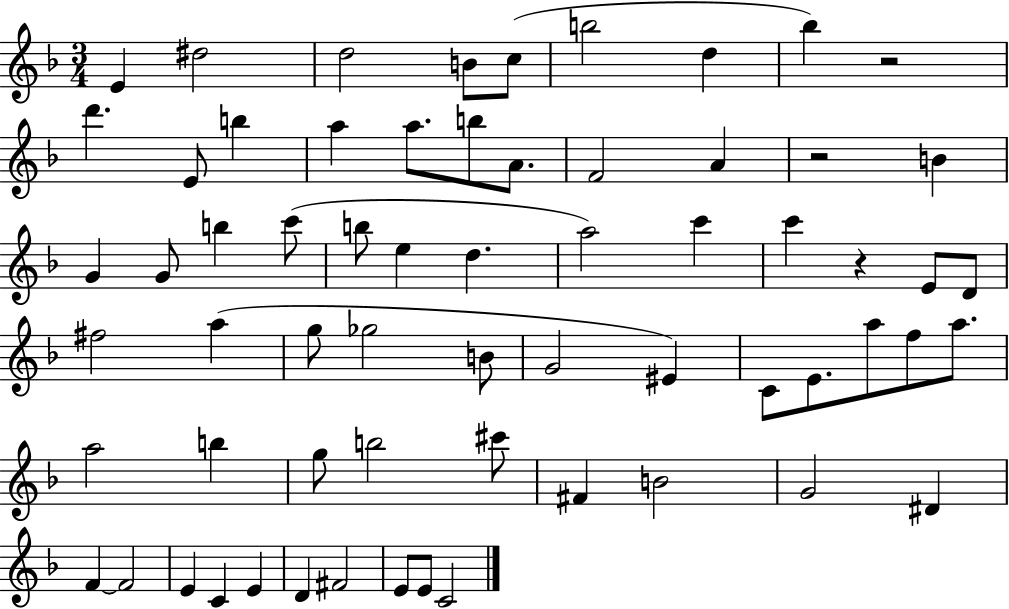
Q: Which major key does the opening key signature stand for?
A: F major